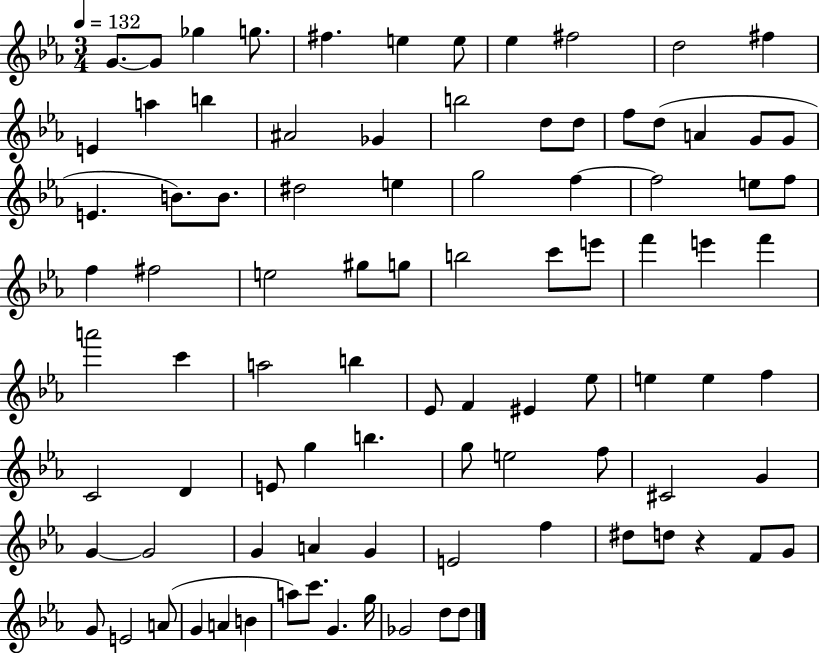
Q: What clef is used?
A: treble